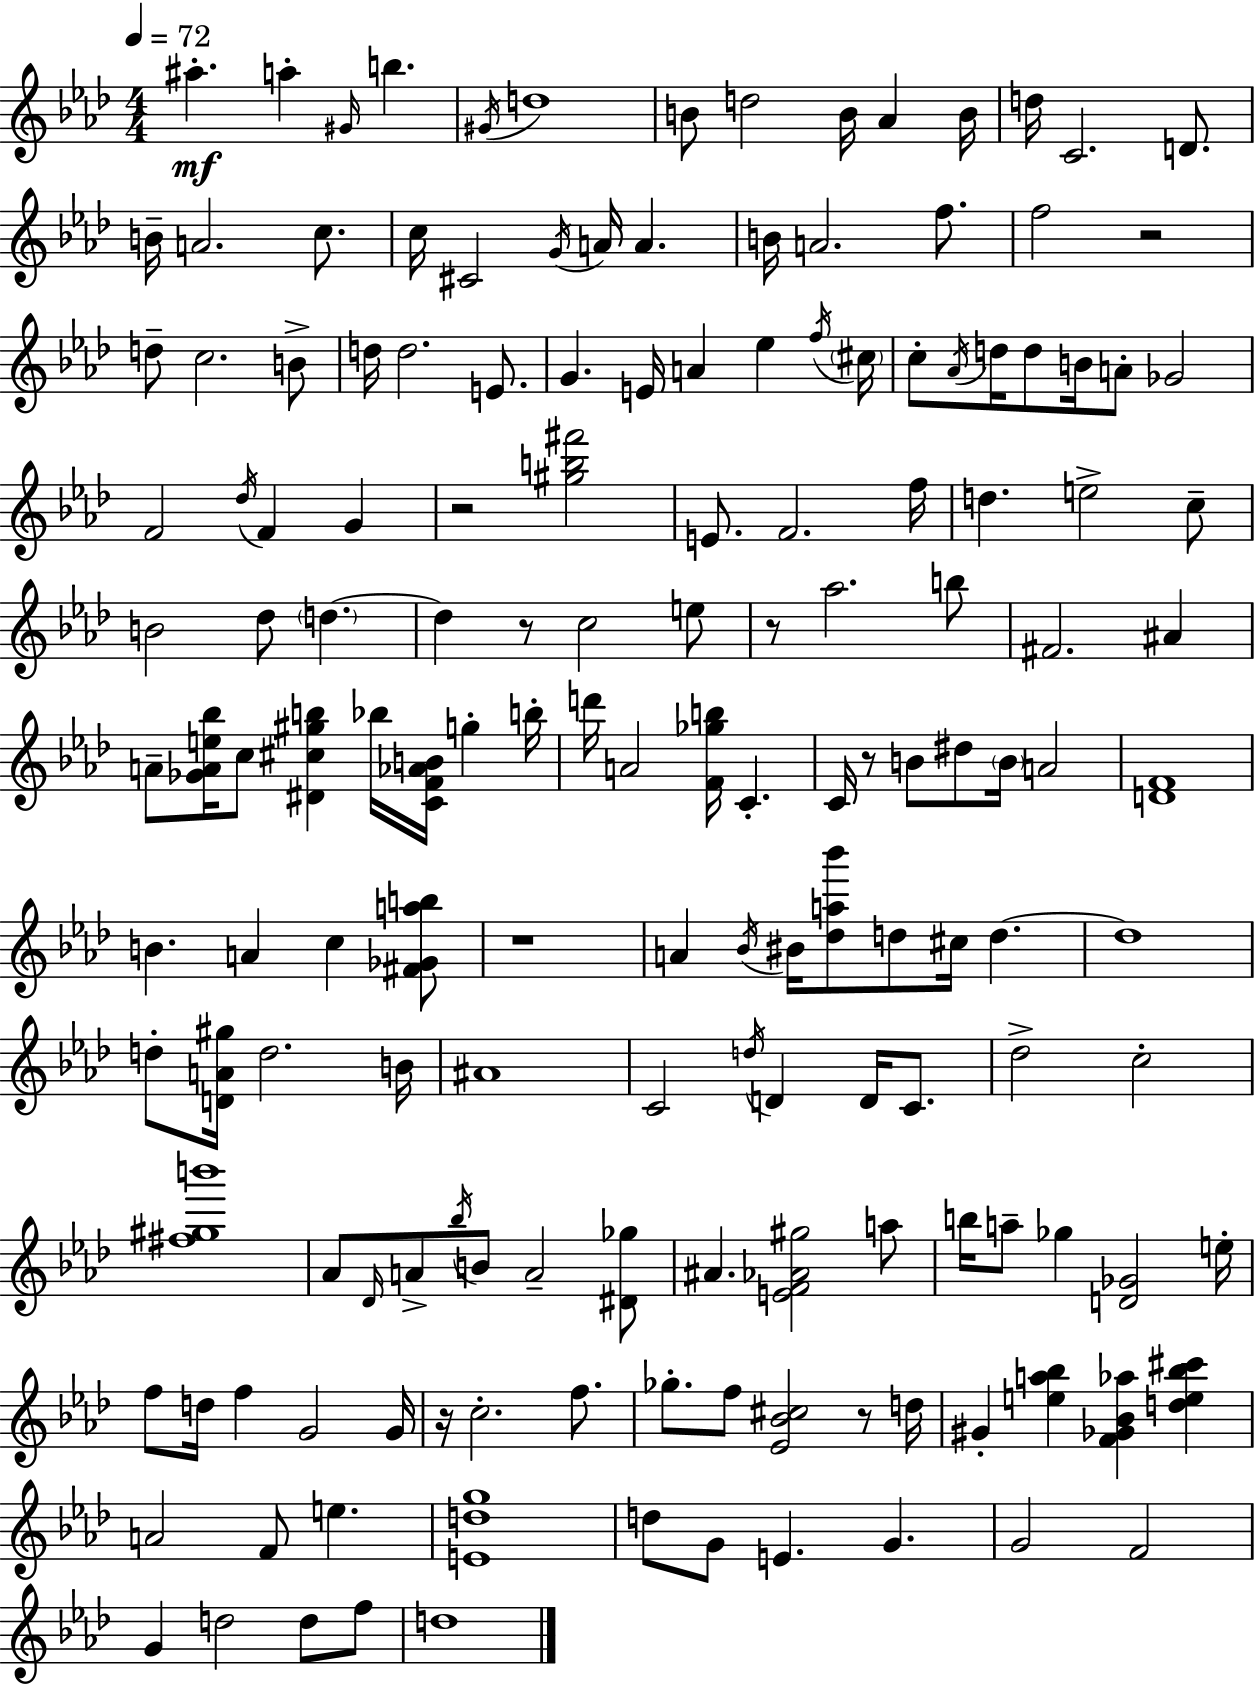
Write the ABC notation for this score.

X:1
T:
M:4/4
L:1/8
Q:1/4=72
K:Ab
!mf!.^a3 .=a2 {^G/2} =b3 | {/^G/2} =d8 | =B =d4 =B/2 A2 =B/2 | =d/2 C6 =D3/2 |
!tenuto!=B/2 =A6 c3/2 | c/2 ^C4 {/G/2} =A/2 =A3 | =B/2 =A6 f3/2 | f4 z4 |
!tenuto!=d c6 !accent!=B | =d/2 =d6 =E3/2 | G3 =E/2 =A2 _e2 {/f/2} ^c/2 | .c {/A/2} =d/2 =d =B/2 .=A _G4 |
F4 {/d/2} F2 G2 | z4 [^g=b^f']4 | =E3/2 F6 f/2 | =d3 !accent!=e4 !tenuto!c |
=B4 d =d3- | =d2 z c4 =e | z a6 =b | ^F6 ^A2 |
!tenuto!=A [_G=A=eb]/2 c [^D^c^g=b]2 _b/2 [=CF_A=B]/2 .=g2 .=b/2 | =d'/2 =A4 [F_g=b]/2 .C3 | C/2 z =B ^d =B/2 =A4 | [=DF]8 |
=B3 =A2 c2 [^F_G=a=b] | z8 | =A2 {/B/2} ^B/2 [d=a_b'] =d ^c/2 =d3- | =d8 |
.=d [=D=A^g]/2 =d6 =B/2 | ^A8 | C4 {/=d/2} =D2 =D/2 C3/2 | !accent!d4 .c4 |
[^f^g=b']8 | A {D/2} !accent!=A {/b/2} =B !tenuto!=A4 [^D_g] | ^A3 [=EF_A^g]4 =a | =b/2 !tenuto!=a _g2 [=D_G]4 .=e/2 |
f =d/2 f2 G4 G/2 | z/2 .c6 f3/2 | ._g3/2 f [EB^c]4 z =d/2 | .^G2 [=e=ab]2 [F_GB_a]2 [=d=eb^c']2 |
=A4 F =e3 | [=E=dg]8 | =d G =E3 G3 | G4 F4 |
G2 =d4 =d f | =d8 |]